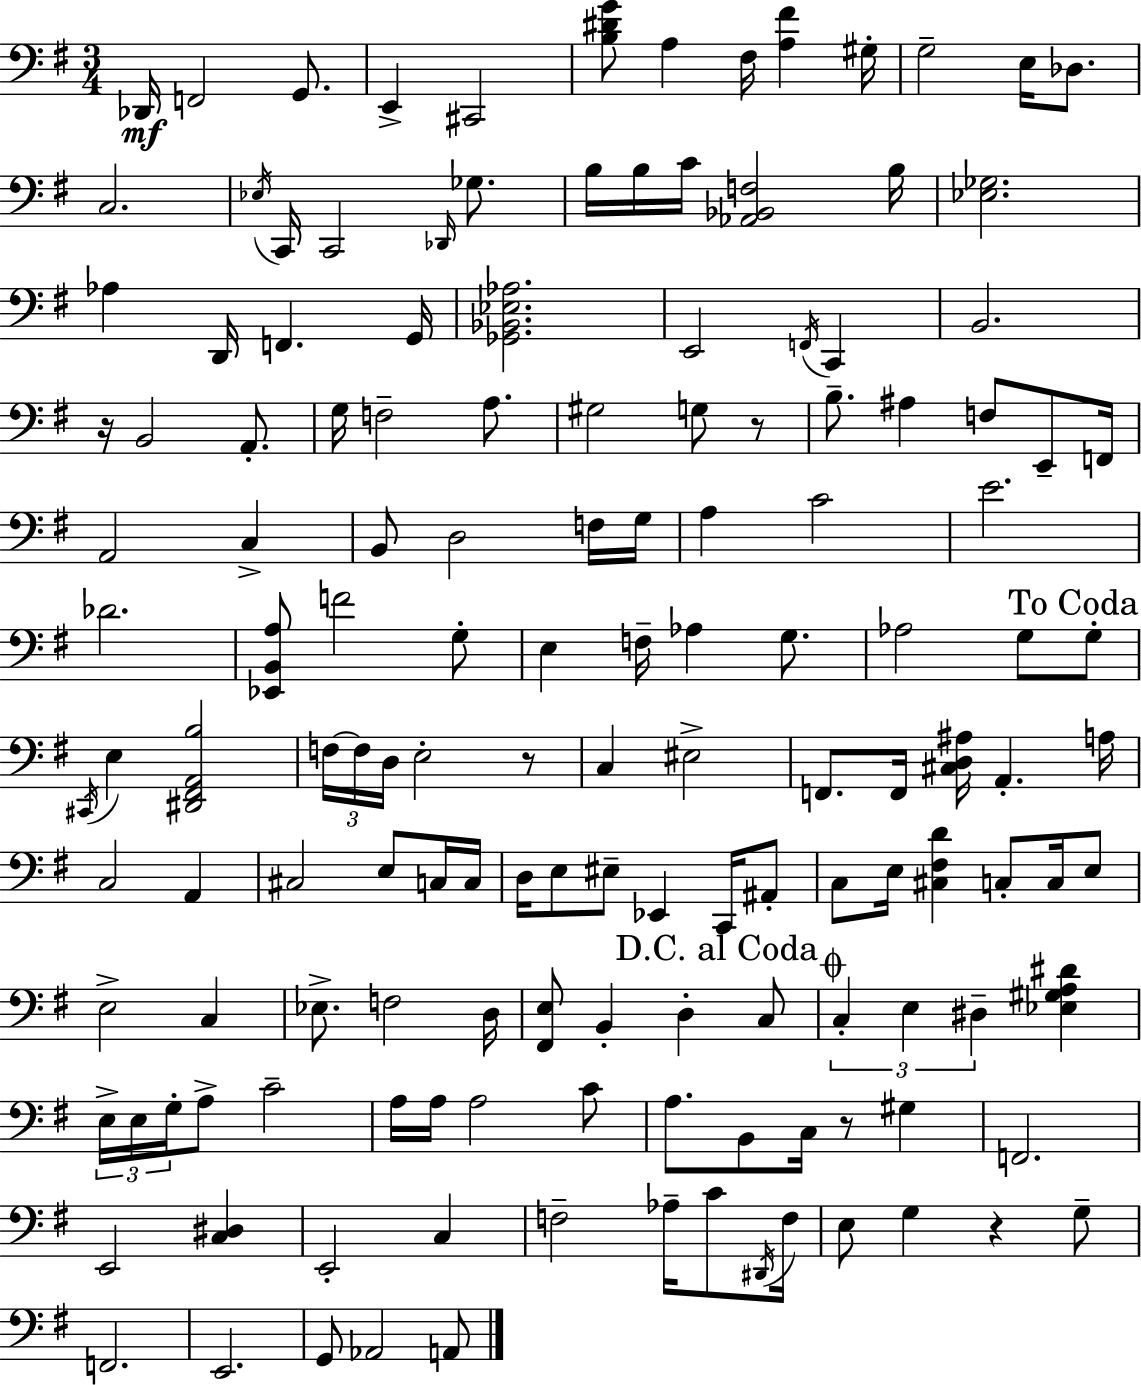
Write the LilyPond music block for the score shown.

{
  \clef bass
  \numericTimeSignature
  \time 3/4
  \key g \major
  des,16\mf f,2 g,8. | e,4-> cis,2 | <b dis' g'>8 a4 fis16 <a fis'>4 gis16-. | g2-- e16 des8. | \break c2. | \acciaccatura { ees16 } c,16 c,2 \grace { des,16 } ges8. | b16 b16 c'16 <aes, bes, f>2 b16 | <ees ges>2. | \break aes4 d,16 f,4. g,16 | <ges, bes, ees aes>2. | e,2 \acciaccatura { f,16 } c,4 | b,2. | \break r16 b,2 a,8.-. | g16 f2-- a8. | gis2 g8 r8 | b8.-- ais4 f8 e,8-- f,16 | \break a,2 c4-> | b,8 d2 f16 g16 | a4 c'2 | e'2. | \break des'2. | <ees, b, a>8 f'2 g8-. | e4 f16-- aes4 g8. | aes2 g8 g8-. | \break \once \override Score.RehearsalMark.break-visibility = #begin-of-line-invisible \once \override Score.RehearsalMark.self-alignment-X = #RIGHT \mark "To Coda" \acciaccatura { cis,16 } e4 <dis, fis, a, b>2 | \tuplet 3/2 { f16~ f16 d16 } e2-. r8 | c4 eis2-> | f,8. f,16 <cis d ais>16 a,4.-. a16 | \break c2 a,4 | cis2 e8 c16 c16 | d16 e8 eis8-- ees,4 c,16 ais,8-. | c8 e16 <cis fis d'>4 c8-. c16 e8 | \break e2-> c4 | ees8.-> f2 d16 | <fis, e>8 b,4-. d4-. c8 | \once \override Score.RehearsalMark.break-visibility = #begin-of-line-invisible \once \override Score.RehearsalMark.self-alignment-X = #RIGHT \mark "D.C. al Coda" <>^\markup { \musicglyph "scripts.coda" } \tuplet 3/2 { c4-. e4 dis4-- } <ees gis a dis'>4 | \break \tuplet 3/2 { e16-> e16 g16-. } a8-> c'2-- | a16 a16 a2 c'8 | a8. b,8 c16 r8 gis4 | f,2. | \break e,2 <c dis>4 | e,2-. c4 | f2-- aes16-- c'8 \acciaccatura { dis,16 } f16 | e8 g4 r4 g8-- | \break f,2. | e,2. | g,8 aes,2 a,8 | \bar "|."
}